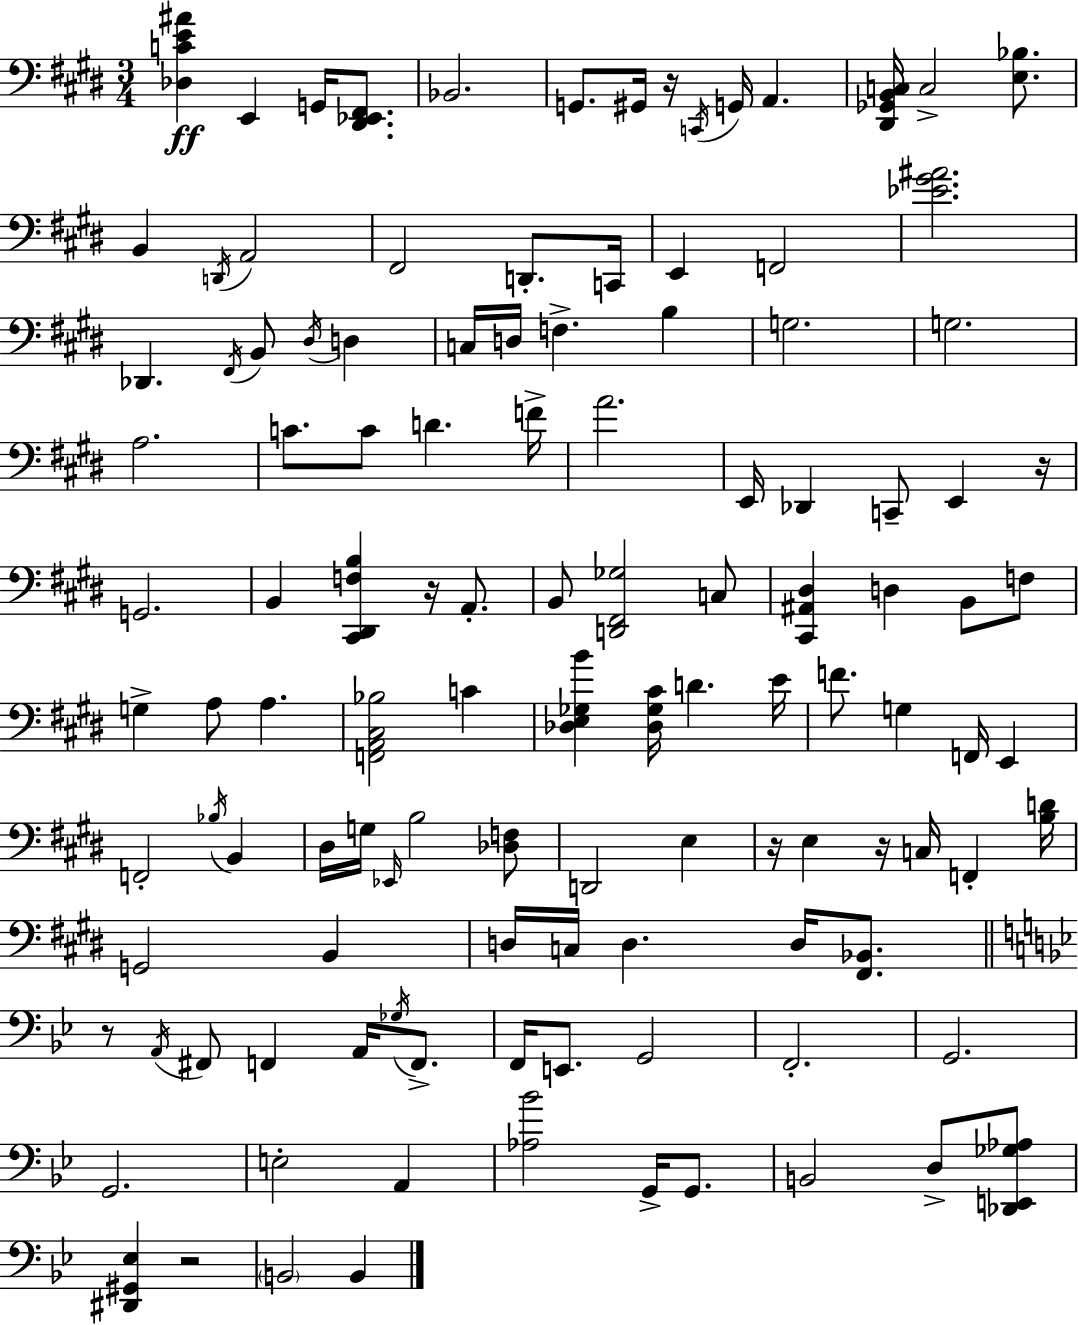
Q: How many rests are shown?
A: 7